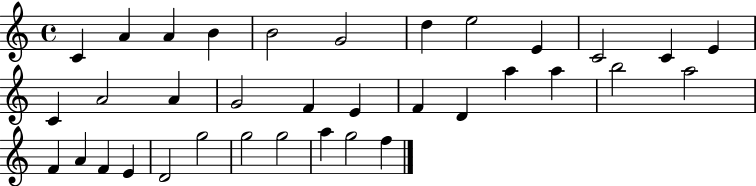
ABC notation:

X:1
T:
M:C
L:1/8
K:C
C2 A2 A2 B2 | B4 G4 | d2 e4 E2 | C4 C2 E2 |
C2 A4 A2 | G4 F2 E2 | F2 D2 a2 a2 | b4 a4 |
F2 A2 F2 E2 | D4 g4 | g4 g4 | a2 g4 f2 |]